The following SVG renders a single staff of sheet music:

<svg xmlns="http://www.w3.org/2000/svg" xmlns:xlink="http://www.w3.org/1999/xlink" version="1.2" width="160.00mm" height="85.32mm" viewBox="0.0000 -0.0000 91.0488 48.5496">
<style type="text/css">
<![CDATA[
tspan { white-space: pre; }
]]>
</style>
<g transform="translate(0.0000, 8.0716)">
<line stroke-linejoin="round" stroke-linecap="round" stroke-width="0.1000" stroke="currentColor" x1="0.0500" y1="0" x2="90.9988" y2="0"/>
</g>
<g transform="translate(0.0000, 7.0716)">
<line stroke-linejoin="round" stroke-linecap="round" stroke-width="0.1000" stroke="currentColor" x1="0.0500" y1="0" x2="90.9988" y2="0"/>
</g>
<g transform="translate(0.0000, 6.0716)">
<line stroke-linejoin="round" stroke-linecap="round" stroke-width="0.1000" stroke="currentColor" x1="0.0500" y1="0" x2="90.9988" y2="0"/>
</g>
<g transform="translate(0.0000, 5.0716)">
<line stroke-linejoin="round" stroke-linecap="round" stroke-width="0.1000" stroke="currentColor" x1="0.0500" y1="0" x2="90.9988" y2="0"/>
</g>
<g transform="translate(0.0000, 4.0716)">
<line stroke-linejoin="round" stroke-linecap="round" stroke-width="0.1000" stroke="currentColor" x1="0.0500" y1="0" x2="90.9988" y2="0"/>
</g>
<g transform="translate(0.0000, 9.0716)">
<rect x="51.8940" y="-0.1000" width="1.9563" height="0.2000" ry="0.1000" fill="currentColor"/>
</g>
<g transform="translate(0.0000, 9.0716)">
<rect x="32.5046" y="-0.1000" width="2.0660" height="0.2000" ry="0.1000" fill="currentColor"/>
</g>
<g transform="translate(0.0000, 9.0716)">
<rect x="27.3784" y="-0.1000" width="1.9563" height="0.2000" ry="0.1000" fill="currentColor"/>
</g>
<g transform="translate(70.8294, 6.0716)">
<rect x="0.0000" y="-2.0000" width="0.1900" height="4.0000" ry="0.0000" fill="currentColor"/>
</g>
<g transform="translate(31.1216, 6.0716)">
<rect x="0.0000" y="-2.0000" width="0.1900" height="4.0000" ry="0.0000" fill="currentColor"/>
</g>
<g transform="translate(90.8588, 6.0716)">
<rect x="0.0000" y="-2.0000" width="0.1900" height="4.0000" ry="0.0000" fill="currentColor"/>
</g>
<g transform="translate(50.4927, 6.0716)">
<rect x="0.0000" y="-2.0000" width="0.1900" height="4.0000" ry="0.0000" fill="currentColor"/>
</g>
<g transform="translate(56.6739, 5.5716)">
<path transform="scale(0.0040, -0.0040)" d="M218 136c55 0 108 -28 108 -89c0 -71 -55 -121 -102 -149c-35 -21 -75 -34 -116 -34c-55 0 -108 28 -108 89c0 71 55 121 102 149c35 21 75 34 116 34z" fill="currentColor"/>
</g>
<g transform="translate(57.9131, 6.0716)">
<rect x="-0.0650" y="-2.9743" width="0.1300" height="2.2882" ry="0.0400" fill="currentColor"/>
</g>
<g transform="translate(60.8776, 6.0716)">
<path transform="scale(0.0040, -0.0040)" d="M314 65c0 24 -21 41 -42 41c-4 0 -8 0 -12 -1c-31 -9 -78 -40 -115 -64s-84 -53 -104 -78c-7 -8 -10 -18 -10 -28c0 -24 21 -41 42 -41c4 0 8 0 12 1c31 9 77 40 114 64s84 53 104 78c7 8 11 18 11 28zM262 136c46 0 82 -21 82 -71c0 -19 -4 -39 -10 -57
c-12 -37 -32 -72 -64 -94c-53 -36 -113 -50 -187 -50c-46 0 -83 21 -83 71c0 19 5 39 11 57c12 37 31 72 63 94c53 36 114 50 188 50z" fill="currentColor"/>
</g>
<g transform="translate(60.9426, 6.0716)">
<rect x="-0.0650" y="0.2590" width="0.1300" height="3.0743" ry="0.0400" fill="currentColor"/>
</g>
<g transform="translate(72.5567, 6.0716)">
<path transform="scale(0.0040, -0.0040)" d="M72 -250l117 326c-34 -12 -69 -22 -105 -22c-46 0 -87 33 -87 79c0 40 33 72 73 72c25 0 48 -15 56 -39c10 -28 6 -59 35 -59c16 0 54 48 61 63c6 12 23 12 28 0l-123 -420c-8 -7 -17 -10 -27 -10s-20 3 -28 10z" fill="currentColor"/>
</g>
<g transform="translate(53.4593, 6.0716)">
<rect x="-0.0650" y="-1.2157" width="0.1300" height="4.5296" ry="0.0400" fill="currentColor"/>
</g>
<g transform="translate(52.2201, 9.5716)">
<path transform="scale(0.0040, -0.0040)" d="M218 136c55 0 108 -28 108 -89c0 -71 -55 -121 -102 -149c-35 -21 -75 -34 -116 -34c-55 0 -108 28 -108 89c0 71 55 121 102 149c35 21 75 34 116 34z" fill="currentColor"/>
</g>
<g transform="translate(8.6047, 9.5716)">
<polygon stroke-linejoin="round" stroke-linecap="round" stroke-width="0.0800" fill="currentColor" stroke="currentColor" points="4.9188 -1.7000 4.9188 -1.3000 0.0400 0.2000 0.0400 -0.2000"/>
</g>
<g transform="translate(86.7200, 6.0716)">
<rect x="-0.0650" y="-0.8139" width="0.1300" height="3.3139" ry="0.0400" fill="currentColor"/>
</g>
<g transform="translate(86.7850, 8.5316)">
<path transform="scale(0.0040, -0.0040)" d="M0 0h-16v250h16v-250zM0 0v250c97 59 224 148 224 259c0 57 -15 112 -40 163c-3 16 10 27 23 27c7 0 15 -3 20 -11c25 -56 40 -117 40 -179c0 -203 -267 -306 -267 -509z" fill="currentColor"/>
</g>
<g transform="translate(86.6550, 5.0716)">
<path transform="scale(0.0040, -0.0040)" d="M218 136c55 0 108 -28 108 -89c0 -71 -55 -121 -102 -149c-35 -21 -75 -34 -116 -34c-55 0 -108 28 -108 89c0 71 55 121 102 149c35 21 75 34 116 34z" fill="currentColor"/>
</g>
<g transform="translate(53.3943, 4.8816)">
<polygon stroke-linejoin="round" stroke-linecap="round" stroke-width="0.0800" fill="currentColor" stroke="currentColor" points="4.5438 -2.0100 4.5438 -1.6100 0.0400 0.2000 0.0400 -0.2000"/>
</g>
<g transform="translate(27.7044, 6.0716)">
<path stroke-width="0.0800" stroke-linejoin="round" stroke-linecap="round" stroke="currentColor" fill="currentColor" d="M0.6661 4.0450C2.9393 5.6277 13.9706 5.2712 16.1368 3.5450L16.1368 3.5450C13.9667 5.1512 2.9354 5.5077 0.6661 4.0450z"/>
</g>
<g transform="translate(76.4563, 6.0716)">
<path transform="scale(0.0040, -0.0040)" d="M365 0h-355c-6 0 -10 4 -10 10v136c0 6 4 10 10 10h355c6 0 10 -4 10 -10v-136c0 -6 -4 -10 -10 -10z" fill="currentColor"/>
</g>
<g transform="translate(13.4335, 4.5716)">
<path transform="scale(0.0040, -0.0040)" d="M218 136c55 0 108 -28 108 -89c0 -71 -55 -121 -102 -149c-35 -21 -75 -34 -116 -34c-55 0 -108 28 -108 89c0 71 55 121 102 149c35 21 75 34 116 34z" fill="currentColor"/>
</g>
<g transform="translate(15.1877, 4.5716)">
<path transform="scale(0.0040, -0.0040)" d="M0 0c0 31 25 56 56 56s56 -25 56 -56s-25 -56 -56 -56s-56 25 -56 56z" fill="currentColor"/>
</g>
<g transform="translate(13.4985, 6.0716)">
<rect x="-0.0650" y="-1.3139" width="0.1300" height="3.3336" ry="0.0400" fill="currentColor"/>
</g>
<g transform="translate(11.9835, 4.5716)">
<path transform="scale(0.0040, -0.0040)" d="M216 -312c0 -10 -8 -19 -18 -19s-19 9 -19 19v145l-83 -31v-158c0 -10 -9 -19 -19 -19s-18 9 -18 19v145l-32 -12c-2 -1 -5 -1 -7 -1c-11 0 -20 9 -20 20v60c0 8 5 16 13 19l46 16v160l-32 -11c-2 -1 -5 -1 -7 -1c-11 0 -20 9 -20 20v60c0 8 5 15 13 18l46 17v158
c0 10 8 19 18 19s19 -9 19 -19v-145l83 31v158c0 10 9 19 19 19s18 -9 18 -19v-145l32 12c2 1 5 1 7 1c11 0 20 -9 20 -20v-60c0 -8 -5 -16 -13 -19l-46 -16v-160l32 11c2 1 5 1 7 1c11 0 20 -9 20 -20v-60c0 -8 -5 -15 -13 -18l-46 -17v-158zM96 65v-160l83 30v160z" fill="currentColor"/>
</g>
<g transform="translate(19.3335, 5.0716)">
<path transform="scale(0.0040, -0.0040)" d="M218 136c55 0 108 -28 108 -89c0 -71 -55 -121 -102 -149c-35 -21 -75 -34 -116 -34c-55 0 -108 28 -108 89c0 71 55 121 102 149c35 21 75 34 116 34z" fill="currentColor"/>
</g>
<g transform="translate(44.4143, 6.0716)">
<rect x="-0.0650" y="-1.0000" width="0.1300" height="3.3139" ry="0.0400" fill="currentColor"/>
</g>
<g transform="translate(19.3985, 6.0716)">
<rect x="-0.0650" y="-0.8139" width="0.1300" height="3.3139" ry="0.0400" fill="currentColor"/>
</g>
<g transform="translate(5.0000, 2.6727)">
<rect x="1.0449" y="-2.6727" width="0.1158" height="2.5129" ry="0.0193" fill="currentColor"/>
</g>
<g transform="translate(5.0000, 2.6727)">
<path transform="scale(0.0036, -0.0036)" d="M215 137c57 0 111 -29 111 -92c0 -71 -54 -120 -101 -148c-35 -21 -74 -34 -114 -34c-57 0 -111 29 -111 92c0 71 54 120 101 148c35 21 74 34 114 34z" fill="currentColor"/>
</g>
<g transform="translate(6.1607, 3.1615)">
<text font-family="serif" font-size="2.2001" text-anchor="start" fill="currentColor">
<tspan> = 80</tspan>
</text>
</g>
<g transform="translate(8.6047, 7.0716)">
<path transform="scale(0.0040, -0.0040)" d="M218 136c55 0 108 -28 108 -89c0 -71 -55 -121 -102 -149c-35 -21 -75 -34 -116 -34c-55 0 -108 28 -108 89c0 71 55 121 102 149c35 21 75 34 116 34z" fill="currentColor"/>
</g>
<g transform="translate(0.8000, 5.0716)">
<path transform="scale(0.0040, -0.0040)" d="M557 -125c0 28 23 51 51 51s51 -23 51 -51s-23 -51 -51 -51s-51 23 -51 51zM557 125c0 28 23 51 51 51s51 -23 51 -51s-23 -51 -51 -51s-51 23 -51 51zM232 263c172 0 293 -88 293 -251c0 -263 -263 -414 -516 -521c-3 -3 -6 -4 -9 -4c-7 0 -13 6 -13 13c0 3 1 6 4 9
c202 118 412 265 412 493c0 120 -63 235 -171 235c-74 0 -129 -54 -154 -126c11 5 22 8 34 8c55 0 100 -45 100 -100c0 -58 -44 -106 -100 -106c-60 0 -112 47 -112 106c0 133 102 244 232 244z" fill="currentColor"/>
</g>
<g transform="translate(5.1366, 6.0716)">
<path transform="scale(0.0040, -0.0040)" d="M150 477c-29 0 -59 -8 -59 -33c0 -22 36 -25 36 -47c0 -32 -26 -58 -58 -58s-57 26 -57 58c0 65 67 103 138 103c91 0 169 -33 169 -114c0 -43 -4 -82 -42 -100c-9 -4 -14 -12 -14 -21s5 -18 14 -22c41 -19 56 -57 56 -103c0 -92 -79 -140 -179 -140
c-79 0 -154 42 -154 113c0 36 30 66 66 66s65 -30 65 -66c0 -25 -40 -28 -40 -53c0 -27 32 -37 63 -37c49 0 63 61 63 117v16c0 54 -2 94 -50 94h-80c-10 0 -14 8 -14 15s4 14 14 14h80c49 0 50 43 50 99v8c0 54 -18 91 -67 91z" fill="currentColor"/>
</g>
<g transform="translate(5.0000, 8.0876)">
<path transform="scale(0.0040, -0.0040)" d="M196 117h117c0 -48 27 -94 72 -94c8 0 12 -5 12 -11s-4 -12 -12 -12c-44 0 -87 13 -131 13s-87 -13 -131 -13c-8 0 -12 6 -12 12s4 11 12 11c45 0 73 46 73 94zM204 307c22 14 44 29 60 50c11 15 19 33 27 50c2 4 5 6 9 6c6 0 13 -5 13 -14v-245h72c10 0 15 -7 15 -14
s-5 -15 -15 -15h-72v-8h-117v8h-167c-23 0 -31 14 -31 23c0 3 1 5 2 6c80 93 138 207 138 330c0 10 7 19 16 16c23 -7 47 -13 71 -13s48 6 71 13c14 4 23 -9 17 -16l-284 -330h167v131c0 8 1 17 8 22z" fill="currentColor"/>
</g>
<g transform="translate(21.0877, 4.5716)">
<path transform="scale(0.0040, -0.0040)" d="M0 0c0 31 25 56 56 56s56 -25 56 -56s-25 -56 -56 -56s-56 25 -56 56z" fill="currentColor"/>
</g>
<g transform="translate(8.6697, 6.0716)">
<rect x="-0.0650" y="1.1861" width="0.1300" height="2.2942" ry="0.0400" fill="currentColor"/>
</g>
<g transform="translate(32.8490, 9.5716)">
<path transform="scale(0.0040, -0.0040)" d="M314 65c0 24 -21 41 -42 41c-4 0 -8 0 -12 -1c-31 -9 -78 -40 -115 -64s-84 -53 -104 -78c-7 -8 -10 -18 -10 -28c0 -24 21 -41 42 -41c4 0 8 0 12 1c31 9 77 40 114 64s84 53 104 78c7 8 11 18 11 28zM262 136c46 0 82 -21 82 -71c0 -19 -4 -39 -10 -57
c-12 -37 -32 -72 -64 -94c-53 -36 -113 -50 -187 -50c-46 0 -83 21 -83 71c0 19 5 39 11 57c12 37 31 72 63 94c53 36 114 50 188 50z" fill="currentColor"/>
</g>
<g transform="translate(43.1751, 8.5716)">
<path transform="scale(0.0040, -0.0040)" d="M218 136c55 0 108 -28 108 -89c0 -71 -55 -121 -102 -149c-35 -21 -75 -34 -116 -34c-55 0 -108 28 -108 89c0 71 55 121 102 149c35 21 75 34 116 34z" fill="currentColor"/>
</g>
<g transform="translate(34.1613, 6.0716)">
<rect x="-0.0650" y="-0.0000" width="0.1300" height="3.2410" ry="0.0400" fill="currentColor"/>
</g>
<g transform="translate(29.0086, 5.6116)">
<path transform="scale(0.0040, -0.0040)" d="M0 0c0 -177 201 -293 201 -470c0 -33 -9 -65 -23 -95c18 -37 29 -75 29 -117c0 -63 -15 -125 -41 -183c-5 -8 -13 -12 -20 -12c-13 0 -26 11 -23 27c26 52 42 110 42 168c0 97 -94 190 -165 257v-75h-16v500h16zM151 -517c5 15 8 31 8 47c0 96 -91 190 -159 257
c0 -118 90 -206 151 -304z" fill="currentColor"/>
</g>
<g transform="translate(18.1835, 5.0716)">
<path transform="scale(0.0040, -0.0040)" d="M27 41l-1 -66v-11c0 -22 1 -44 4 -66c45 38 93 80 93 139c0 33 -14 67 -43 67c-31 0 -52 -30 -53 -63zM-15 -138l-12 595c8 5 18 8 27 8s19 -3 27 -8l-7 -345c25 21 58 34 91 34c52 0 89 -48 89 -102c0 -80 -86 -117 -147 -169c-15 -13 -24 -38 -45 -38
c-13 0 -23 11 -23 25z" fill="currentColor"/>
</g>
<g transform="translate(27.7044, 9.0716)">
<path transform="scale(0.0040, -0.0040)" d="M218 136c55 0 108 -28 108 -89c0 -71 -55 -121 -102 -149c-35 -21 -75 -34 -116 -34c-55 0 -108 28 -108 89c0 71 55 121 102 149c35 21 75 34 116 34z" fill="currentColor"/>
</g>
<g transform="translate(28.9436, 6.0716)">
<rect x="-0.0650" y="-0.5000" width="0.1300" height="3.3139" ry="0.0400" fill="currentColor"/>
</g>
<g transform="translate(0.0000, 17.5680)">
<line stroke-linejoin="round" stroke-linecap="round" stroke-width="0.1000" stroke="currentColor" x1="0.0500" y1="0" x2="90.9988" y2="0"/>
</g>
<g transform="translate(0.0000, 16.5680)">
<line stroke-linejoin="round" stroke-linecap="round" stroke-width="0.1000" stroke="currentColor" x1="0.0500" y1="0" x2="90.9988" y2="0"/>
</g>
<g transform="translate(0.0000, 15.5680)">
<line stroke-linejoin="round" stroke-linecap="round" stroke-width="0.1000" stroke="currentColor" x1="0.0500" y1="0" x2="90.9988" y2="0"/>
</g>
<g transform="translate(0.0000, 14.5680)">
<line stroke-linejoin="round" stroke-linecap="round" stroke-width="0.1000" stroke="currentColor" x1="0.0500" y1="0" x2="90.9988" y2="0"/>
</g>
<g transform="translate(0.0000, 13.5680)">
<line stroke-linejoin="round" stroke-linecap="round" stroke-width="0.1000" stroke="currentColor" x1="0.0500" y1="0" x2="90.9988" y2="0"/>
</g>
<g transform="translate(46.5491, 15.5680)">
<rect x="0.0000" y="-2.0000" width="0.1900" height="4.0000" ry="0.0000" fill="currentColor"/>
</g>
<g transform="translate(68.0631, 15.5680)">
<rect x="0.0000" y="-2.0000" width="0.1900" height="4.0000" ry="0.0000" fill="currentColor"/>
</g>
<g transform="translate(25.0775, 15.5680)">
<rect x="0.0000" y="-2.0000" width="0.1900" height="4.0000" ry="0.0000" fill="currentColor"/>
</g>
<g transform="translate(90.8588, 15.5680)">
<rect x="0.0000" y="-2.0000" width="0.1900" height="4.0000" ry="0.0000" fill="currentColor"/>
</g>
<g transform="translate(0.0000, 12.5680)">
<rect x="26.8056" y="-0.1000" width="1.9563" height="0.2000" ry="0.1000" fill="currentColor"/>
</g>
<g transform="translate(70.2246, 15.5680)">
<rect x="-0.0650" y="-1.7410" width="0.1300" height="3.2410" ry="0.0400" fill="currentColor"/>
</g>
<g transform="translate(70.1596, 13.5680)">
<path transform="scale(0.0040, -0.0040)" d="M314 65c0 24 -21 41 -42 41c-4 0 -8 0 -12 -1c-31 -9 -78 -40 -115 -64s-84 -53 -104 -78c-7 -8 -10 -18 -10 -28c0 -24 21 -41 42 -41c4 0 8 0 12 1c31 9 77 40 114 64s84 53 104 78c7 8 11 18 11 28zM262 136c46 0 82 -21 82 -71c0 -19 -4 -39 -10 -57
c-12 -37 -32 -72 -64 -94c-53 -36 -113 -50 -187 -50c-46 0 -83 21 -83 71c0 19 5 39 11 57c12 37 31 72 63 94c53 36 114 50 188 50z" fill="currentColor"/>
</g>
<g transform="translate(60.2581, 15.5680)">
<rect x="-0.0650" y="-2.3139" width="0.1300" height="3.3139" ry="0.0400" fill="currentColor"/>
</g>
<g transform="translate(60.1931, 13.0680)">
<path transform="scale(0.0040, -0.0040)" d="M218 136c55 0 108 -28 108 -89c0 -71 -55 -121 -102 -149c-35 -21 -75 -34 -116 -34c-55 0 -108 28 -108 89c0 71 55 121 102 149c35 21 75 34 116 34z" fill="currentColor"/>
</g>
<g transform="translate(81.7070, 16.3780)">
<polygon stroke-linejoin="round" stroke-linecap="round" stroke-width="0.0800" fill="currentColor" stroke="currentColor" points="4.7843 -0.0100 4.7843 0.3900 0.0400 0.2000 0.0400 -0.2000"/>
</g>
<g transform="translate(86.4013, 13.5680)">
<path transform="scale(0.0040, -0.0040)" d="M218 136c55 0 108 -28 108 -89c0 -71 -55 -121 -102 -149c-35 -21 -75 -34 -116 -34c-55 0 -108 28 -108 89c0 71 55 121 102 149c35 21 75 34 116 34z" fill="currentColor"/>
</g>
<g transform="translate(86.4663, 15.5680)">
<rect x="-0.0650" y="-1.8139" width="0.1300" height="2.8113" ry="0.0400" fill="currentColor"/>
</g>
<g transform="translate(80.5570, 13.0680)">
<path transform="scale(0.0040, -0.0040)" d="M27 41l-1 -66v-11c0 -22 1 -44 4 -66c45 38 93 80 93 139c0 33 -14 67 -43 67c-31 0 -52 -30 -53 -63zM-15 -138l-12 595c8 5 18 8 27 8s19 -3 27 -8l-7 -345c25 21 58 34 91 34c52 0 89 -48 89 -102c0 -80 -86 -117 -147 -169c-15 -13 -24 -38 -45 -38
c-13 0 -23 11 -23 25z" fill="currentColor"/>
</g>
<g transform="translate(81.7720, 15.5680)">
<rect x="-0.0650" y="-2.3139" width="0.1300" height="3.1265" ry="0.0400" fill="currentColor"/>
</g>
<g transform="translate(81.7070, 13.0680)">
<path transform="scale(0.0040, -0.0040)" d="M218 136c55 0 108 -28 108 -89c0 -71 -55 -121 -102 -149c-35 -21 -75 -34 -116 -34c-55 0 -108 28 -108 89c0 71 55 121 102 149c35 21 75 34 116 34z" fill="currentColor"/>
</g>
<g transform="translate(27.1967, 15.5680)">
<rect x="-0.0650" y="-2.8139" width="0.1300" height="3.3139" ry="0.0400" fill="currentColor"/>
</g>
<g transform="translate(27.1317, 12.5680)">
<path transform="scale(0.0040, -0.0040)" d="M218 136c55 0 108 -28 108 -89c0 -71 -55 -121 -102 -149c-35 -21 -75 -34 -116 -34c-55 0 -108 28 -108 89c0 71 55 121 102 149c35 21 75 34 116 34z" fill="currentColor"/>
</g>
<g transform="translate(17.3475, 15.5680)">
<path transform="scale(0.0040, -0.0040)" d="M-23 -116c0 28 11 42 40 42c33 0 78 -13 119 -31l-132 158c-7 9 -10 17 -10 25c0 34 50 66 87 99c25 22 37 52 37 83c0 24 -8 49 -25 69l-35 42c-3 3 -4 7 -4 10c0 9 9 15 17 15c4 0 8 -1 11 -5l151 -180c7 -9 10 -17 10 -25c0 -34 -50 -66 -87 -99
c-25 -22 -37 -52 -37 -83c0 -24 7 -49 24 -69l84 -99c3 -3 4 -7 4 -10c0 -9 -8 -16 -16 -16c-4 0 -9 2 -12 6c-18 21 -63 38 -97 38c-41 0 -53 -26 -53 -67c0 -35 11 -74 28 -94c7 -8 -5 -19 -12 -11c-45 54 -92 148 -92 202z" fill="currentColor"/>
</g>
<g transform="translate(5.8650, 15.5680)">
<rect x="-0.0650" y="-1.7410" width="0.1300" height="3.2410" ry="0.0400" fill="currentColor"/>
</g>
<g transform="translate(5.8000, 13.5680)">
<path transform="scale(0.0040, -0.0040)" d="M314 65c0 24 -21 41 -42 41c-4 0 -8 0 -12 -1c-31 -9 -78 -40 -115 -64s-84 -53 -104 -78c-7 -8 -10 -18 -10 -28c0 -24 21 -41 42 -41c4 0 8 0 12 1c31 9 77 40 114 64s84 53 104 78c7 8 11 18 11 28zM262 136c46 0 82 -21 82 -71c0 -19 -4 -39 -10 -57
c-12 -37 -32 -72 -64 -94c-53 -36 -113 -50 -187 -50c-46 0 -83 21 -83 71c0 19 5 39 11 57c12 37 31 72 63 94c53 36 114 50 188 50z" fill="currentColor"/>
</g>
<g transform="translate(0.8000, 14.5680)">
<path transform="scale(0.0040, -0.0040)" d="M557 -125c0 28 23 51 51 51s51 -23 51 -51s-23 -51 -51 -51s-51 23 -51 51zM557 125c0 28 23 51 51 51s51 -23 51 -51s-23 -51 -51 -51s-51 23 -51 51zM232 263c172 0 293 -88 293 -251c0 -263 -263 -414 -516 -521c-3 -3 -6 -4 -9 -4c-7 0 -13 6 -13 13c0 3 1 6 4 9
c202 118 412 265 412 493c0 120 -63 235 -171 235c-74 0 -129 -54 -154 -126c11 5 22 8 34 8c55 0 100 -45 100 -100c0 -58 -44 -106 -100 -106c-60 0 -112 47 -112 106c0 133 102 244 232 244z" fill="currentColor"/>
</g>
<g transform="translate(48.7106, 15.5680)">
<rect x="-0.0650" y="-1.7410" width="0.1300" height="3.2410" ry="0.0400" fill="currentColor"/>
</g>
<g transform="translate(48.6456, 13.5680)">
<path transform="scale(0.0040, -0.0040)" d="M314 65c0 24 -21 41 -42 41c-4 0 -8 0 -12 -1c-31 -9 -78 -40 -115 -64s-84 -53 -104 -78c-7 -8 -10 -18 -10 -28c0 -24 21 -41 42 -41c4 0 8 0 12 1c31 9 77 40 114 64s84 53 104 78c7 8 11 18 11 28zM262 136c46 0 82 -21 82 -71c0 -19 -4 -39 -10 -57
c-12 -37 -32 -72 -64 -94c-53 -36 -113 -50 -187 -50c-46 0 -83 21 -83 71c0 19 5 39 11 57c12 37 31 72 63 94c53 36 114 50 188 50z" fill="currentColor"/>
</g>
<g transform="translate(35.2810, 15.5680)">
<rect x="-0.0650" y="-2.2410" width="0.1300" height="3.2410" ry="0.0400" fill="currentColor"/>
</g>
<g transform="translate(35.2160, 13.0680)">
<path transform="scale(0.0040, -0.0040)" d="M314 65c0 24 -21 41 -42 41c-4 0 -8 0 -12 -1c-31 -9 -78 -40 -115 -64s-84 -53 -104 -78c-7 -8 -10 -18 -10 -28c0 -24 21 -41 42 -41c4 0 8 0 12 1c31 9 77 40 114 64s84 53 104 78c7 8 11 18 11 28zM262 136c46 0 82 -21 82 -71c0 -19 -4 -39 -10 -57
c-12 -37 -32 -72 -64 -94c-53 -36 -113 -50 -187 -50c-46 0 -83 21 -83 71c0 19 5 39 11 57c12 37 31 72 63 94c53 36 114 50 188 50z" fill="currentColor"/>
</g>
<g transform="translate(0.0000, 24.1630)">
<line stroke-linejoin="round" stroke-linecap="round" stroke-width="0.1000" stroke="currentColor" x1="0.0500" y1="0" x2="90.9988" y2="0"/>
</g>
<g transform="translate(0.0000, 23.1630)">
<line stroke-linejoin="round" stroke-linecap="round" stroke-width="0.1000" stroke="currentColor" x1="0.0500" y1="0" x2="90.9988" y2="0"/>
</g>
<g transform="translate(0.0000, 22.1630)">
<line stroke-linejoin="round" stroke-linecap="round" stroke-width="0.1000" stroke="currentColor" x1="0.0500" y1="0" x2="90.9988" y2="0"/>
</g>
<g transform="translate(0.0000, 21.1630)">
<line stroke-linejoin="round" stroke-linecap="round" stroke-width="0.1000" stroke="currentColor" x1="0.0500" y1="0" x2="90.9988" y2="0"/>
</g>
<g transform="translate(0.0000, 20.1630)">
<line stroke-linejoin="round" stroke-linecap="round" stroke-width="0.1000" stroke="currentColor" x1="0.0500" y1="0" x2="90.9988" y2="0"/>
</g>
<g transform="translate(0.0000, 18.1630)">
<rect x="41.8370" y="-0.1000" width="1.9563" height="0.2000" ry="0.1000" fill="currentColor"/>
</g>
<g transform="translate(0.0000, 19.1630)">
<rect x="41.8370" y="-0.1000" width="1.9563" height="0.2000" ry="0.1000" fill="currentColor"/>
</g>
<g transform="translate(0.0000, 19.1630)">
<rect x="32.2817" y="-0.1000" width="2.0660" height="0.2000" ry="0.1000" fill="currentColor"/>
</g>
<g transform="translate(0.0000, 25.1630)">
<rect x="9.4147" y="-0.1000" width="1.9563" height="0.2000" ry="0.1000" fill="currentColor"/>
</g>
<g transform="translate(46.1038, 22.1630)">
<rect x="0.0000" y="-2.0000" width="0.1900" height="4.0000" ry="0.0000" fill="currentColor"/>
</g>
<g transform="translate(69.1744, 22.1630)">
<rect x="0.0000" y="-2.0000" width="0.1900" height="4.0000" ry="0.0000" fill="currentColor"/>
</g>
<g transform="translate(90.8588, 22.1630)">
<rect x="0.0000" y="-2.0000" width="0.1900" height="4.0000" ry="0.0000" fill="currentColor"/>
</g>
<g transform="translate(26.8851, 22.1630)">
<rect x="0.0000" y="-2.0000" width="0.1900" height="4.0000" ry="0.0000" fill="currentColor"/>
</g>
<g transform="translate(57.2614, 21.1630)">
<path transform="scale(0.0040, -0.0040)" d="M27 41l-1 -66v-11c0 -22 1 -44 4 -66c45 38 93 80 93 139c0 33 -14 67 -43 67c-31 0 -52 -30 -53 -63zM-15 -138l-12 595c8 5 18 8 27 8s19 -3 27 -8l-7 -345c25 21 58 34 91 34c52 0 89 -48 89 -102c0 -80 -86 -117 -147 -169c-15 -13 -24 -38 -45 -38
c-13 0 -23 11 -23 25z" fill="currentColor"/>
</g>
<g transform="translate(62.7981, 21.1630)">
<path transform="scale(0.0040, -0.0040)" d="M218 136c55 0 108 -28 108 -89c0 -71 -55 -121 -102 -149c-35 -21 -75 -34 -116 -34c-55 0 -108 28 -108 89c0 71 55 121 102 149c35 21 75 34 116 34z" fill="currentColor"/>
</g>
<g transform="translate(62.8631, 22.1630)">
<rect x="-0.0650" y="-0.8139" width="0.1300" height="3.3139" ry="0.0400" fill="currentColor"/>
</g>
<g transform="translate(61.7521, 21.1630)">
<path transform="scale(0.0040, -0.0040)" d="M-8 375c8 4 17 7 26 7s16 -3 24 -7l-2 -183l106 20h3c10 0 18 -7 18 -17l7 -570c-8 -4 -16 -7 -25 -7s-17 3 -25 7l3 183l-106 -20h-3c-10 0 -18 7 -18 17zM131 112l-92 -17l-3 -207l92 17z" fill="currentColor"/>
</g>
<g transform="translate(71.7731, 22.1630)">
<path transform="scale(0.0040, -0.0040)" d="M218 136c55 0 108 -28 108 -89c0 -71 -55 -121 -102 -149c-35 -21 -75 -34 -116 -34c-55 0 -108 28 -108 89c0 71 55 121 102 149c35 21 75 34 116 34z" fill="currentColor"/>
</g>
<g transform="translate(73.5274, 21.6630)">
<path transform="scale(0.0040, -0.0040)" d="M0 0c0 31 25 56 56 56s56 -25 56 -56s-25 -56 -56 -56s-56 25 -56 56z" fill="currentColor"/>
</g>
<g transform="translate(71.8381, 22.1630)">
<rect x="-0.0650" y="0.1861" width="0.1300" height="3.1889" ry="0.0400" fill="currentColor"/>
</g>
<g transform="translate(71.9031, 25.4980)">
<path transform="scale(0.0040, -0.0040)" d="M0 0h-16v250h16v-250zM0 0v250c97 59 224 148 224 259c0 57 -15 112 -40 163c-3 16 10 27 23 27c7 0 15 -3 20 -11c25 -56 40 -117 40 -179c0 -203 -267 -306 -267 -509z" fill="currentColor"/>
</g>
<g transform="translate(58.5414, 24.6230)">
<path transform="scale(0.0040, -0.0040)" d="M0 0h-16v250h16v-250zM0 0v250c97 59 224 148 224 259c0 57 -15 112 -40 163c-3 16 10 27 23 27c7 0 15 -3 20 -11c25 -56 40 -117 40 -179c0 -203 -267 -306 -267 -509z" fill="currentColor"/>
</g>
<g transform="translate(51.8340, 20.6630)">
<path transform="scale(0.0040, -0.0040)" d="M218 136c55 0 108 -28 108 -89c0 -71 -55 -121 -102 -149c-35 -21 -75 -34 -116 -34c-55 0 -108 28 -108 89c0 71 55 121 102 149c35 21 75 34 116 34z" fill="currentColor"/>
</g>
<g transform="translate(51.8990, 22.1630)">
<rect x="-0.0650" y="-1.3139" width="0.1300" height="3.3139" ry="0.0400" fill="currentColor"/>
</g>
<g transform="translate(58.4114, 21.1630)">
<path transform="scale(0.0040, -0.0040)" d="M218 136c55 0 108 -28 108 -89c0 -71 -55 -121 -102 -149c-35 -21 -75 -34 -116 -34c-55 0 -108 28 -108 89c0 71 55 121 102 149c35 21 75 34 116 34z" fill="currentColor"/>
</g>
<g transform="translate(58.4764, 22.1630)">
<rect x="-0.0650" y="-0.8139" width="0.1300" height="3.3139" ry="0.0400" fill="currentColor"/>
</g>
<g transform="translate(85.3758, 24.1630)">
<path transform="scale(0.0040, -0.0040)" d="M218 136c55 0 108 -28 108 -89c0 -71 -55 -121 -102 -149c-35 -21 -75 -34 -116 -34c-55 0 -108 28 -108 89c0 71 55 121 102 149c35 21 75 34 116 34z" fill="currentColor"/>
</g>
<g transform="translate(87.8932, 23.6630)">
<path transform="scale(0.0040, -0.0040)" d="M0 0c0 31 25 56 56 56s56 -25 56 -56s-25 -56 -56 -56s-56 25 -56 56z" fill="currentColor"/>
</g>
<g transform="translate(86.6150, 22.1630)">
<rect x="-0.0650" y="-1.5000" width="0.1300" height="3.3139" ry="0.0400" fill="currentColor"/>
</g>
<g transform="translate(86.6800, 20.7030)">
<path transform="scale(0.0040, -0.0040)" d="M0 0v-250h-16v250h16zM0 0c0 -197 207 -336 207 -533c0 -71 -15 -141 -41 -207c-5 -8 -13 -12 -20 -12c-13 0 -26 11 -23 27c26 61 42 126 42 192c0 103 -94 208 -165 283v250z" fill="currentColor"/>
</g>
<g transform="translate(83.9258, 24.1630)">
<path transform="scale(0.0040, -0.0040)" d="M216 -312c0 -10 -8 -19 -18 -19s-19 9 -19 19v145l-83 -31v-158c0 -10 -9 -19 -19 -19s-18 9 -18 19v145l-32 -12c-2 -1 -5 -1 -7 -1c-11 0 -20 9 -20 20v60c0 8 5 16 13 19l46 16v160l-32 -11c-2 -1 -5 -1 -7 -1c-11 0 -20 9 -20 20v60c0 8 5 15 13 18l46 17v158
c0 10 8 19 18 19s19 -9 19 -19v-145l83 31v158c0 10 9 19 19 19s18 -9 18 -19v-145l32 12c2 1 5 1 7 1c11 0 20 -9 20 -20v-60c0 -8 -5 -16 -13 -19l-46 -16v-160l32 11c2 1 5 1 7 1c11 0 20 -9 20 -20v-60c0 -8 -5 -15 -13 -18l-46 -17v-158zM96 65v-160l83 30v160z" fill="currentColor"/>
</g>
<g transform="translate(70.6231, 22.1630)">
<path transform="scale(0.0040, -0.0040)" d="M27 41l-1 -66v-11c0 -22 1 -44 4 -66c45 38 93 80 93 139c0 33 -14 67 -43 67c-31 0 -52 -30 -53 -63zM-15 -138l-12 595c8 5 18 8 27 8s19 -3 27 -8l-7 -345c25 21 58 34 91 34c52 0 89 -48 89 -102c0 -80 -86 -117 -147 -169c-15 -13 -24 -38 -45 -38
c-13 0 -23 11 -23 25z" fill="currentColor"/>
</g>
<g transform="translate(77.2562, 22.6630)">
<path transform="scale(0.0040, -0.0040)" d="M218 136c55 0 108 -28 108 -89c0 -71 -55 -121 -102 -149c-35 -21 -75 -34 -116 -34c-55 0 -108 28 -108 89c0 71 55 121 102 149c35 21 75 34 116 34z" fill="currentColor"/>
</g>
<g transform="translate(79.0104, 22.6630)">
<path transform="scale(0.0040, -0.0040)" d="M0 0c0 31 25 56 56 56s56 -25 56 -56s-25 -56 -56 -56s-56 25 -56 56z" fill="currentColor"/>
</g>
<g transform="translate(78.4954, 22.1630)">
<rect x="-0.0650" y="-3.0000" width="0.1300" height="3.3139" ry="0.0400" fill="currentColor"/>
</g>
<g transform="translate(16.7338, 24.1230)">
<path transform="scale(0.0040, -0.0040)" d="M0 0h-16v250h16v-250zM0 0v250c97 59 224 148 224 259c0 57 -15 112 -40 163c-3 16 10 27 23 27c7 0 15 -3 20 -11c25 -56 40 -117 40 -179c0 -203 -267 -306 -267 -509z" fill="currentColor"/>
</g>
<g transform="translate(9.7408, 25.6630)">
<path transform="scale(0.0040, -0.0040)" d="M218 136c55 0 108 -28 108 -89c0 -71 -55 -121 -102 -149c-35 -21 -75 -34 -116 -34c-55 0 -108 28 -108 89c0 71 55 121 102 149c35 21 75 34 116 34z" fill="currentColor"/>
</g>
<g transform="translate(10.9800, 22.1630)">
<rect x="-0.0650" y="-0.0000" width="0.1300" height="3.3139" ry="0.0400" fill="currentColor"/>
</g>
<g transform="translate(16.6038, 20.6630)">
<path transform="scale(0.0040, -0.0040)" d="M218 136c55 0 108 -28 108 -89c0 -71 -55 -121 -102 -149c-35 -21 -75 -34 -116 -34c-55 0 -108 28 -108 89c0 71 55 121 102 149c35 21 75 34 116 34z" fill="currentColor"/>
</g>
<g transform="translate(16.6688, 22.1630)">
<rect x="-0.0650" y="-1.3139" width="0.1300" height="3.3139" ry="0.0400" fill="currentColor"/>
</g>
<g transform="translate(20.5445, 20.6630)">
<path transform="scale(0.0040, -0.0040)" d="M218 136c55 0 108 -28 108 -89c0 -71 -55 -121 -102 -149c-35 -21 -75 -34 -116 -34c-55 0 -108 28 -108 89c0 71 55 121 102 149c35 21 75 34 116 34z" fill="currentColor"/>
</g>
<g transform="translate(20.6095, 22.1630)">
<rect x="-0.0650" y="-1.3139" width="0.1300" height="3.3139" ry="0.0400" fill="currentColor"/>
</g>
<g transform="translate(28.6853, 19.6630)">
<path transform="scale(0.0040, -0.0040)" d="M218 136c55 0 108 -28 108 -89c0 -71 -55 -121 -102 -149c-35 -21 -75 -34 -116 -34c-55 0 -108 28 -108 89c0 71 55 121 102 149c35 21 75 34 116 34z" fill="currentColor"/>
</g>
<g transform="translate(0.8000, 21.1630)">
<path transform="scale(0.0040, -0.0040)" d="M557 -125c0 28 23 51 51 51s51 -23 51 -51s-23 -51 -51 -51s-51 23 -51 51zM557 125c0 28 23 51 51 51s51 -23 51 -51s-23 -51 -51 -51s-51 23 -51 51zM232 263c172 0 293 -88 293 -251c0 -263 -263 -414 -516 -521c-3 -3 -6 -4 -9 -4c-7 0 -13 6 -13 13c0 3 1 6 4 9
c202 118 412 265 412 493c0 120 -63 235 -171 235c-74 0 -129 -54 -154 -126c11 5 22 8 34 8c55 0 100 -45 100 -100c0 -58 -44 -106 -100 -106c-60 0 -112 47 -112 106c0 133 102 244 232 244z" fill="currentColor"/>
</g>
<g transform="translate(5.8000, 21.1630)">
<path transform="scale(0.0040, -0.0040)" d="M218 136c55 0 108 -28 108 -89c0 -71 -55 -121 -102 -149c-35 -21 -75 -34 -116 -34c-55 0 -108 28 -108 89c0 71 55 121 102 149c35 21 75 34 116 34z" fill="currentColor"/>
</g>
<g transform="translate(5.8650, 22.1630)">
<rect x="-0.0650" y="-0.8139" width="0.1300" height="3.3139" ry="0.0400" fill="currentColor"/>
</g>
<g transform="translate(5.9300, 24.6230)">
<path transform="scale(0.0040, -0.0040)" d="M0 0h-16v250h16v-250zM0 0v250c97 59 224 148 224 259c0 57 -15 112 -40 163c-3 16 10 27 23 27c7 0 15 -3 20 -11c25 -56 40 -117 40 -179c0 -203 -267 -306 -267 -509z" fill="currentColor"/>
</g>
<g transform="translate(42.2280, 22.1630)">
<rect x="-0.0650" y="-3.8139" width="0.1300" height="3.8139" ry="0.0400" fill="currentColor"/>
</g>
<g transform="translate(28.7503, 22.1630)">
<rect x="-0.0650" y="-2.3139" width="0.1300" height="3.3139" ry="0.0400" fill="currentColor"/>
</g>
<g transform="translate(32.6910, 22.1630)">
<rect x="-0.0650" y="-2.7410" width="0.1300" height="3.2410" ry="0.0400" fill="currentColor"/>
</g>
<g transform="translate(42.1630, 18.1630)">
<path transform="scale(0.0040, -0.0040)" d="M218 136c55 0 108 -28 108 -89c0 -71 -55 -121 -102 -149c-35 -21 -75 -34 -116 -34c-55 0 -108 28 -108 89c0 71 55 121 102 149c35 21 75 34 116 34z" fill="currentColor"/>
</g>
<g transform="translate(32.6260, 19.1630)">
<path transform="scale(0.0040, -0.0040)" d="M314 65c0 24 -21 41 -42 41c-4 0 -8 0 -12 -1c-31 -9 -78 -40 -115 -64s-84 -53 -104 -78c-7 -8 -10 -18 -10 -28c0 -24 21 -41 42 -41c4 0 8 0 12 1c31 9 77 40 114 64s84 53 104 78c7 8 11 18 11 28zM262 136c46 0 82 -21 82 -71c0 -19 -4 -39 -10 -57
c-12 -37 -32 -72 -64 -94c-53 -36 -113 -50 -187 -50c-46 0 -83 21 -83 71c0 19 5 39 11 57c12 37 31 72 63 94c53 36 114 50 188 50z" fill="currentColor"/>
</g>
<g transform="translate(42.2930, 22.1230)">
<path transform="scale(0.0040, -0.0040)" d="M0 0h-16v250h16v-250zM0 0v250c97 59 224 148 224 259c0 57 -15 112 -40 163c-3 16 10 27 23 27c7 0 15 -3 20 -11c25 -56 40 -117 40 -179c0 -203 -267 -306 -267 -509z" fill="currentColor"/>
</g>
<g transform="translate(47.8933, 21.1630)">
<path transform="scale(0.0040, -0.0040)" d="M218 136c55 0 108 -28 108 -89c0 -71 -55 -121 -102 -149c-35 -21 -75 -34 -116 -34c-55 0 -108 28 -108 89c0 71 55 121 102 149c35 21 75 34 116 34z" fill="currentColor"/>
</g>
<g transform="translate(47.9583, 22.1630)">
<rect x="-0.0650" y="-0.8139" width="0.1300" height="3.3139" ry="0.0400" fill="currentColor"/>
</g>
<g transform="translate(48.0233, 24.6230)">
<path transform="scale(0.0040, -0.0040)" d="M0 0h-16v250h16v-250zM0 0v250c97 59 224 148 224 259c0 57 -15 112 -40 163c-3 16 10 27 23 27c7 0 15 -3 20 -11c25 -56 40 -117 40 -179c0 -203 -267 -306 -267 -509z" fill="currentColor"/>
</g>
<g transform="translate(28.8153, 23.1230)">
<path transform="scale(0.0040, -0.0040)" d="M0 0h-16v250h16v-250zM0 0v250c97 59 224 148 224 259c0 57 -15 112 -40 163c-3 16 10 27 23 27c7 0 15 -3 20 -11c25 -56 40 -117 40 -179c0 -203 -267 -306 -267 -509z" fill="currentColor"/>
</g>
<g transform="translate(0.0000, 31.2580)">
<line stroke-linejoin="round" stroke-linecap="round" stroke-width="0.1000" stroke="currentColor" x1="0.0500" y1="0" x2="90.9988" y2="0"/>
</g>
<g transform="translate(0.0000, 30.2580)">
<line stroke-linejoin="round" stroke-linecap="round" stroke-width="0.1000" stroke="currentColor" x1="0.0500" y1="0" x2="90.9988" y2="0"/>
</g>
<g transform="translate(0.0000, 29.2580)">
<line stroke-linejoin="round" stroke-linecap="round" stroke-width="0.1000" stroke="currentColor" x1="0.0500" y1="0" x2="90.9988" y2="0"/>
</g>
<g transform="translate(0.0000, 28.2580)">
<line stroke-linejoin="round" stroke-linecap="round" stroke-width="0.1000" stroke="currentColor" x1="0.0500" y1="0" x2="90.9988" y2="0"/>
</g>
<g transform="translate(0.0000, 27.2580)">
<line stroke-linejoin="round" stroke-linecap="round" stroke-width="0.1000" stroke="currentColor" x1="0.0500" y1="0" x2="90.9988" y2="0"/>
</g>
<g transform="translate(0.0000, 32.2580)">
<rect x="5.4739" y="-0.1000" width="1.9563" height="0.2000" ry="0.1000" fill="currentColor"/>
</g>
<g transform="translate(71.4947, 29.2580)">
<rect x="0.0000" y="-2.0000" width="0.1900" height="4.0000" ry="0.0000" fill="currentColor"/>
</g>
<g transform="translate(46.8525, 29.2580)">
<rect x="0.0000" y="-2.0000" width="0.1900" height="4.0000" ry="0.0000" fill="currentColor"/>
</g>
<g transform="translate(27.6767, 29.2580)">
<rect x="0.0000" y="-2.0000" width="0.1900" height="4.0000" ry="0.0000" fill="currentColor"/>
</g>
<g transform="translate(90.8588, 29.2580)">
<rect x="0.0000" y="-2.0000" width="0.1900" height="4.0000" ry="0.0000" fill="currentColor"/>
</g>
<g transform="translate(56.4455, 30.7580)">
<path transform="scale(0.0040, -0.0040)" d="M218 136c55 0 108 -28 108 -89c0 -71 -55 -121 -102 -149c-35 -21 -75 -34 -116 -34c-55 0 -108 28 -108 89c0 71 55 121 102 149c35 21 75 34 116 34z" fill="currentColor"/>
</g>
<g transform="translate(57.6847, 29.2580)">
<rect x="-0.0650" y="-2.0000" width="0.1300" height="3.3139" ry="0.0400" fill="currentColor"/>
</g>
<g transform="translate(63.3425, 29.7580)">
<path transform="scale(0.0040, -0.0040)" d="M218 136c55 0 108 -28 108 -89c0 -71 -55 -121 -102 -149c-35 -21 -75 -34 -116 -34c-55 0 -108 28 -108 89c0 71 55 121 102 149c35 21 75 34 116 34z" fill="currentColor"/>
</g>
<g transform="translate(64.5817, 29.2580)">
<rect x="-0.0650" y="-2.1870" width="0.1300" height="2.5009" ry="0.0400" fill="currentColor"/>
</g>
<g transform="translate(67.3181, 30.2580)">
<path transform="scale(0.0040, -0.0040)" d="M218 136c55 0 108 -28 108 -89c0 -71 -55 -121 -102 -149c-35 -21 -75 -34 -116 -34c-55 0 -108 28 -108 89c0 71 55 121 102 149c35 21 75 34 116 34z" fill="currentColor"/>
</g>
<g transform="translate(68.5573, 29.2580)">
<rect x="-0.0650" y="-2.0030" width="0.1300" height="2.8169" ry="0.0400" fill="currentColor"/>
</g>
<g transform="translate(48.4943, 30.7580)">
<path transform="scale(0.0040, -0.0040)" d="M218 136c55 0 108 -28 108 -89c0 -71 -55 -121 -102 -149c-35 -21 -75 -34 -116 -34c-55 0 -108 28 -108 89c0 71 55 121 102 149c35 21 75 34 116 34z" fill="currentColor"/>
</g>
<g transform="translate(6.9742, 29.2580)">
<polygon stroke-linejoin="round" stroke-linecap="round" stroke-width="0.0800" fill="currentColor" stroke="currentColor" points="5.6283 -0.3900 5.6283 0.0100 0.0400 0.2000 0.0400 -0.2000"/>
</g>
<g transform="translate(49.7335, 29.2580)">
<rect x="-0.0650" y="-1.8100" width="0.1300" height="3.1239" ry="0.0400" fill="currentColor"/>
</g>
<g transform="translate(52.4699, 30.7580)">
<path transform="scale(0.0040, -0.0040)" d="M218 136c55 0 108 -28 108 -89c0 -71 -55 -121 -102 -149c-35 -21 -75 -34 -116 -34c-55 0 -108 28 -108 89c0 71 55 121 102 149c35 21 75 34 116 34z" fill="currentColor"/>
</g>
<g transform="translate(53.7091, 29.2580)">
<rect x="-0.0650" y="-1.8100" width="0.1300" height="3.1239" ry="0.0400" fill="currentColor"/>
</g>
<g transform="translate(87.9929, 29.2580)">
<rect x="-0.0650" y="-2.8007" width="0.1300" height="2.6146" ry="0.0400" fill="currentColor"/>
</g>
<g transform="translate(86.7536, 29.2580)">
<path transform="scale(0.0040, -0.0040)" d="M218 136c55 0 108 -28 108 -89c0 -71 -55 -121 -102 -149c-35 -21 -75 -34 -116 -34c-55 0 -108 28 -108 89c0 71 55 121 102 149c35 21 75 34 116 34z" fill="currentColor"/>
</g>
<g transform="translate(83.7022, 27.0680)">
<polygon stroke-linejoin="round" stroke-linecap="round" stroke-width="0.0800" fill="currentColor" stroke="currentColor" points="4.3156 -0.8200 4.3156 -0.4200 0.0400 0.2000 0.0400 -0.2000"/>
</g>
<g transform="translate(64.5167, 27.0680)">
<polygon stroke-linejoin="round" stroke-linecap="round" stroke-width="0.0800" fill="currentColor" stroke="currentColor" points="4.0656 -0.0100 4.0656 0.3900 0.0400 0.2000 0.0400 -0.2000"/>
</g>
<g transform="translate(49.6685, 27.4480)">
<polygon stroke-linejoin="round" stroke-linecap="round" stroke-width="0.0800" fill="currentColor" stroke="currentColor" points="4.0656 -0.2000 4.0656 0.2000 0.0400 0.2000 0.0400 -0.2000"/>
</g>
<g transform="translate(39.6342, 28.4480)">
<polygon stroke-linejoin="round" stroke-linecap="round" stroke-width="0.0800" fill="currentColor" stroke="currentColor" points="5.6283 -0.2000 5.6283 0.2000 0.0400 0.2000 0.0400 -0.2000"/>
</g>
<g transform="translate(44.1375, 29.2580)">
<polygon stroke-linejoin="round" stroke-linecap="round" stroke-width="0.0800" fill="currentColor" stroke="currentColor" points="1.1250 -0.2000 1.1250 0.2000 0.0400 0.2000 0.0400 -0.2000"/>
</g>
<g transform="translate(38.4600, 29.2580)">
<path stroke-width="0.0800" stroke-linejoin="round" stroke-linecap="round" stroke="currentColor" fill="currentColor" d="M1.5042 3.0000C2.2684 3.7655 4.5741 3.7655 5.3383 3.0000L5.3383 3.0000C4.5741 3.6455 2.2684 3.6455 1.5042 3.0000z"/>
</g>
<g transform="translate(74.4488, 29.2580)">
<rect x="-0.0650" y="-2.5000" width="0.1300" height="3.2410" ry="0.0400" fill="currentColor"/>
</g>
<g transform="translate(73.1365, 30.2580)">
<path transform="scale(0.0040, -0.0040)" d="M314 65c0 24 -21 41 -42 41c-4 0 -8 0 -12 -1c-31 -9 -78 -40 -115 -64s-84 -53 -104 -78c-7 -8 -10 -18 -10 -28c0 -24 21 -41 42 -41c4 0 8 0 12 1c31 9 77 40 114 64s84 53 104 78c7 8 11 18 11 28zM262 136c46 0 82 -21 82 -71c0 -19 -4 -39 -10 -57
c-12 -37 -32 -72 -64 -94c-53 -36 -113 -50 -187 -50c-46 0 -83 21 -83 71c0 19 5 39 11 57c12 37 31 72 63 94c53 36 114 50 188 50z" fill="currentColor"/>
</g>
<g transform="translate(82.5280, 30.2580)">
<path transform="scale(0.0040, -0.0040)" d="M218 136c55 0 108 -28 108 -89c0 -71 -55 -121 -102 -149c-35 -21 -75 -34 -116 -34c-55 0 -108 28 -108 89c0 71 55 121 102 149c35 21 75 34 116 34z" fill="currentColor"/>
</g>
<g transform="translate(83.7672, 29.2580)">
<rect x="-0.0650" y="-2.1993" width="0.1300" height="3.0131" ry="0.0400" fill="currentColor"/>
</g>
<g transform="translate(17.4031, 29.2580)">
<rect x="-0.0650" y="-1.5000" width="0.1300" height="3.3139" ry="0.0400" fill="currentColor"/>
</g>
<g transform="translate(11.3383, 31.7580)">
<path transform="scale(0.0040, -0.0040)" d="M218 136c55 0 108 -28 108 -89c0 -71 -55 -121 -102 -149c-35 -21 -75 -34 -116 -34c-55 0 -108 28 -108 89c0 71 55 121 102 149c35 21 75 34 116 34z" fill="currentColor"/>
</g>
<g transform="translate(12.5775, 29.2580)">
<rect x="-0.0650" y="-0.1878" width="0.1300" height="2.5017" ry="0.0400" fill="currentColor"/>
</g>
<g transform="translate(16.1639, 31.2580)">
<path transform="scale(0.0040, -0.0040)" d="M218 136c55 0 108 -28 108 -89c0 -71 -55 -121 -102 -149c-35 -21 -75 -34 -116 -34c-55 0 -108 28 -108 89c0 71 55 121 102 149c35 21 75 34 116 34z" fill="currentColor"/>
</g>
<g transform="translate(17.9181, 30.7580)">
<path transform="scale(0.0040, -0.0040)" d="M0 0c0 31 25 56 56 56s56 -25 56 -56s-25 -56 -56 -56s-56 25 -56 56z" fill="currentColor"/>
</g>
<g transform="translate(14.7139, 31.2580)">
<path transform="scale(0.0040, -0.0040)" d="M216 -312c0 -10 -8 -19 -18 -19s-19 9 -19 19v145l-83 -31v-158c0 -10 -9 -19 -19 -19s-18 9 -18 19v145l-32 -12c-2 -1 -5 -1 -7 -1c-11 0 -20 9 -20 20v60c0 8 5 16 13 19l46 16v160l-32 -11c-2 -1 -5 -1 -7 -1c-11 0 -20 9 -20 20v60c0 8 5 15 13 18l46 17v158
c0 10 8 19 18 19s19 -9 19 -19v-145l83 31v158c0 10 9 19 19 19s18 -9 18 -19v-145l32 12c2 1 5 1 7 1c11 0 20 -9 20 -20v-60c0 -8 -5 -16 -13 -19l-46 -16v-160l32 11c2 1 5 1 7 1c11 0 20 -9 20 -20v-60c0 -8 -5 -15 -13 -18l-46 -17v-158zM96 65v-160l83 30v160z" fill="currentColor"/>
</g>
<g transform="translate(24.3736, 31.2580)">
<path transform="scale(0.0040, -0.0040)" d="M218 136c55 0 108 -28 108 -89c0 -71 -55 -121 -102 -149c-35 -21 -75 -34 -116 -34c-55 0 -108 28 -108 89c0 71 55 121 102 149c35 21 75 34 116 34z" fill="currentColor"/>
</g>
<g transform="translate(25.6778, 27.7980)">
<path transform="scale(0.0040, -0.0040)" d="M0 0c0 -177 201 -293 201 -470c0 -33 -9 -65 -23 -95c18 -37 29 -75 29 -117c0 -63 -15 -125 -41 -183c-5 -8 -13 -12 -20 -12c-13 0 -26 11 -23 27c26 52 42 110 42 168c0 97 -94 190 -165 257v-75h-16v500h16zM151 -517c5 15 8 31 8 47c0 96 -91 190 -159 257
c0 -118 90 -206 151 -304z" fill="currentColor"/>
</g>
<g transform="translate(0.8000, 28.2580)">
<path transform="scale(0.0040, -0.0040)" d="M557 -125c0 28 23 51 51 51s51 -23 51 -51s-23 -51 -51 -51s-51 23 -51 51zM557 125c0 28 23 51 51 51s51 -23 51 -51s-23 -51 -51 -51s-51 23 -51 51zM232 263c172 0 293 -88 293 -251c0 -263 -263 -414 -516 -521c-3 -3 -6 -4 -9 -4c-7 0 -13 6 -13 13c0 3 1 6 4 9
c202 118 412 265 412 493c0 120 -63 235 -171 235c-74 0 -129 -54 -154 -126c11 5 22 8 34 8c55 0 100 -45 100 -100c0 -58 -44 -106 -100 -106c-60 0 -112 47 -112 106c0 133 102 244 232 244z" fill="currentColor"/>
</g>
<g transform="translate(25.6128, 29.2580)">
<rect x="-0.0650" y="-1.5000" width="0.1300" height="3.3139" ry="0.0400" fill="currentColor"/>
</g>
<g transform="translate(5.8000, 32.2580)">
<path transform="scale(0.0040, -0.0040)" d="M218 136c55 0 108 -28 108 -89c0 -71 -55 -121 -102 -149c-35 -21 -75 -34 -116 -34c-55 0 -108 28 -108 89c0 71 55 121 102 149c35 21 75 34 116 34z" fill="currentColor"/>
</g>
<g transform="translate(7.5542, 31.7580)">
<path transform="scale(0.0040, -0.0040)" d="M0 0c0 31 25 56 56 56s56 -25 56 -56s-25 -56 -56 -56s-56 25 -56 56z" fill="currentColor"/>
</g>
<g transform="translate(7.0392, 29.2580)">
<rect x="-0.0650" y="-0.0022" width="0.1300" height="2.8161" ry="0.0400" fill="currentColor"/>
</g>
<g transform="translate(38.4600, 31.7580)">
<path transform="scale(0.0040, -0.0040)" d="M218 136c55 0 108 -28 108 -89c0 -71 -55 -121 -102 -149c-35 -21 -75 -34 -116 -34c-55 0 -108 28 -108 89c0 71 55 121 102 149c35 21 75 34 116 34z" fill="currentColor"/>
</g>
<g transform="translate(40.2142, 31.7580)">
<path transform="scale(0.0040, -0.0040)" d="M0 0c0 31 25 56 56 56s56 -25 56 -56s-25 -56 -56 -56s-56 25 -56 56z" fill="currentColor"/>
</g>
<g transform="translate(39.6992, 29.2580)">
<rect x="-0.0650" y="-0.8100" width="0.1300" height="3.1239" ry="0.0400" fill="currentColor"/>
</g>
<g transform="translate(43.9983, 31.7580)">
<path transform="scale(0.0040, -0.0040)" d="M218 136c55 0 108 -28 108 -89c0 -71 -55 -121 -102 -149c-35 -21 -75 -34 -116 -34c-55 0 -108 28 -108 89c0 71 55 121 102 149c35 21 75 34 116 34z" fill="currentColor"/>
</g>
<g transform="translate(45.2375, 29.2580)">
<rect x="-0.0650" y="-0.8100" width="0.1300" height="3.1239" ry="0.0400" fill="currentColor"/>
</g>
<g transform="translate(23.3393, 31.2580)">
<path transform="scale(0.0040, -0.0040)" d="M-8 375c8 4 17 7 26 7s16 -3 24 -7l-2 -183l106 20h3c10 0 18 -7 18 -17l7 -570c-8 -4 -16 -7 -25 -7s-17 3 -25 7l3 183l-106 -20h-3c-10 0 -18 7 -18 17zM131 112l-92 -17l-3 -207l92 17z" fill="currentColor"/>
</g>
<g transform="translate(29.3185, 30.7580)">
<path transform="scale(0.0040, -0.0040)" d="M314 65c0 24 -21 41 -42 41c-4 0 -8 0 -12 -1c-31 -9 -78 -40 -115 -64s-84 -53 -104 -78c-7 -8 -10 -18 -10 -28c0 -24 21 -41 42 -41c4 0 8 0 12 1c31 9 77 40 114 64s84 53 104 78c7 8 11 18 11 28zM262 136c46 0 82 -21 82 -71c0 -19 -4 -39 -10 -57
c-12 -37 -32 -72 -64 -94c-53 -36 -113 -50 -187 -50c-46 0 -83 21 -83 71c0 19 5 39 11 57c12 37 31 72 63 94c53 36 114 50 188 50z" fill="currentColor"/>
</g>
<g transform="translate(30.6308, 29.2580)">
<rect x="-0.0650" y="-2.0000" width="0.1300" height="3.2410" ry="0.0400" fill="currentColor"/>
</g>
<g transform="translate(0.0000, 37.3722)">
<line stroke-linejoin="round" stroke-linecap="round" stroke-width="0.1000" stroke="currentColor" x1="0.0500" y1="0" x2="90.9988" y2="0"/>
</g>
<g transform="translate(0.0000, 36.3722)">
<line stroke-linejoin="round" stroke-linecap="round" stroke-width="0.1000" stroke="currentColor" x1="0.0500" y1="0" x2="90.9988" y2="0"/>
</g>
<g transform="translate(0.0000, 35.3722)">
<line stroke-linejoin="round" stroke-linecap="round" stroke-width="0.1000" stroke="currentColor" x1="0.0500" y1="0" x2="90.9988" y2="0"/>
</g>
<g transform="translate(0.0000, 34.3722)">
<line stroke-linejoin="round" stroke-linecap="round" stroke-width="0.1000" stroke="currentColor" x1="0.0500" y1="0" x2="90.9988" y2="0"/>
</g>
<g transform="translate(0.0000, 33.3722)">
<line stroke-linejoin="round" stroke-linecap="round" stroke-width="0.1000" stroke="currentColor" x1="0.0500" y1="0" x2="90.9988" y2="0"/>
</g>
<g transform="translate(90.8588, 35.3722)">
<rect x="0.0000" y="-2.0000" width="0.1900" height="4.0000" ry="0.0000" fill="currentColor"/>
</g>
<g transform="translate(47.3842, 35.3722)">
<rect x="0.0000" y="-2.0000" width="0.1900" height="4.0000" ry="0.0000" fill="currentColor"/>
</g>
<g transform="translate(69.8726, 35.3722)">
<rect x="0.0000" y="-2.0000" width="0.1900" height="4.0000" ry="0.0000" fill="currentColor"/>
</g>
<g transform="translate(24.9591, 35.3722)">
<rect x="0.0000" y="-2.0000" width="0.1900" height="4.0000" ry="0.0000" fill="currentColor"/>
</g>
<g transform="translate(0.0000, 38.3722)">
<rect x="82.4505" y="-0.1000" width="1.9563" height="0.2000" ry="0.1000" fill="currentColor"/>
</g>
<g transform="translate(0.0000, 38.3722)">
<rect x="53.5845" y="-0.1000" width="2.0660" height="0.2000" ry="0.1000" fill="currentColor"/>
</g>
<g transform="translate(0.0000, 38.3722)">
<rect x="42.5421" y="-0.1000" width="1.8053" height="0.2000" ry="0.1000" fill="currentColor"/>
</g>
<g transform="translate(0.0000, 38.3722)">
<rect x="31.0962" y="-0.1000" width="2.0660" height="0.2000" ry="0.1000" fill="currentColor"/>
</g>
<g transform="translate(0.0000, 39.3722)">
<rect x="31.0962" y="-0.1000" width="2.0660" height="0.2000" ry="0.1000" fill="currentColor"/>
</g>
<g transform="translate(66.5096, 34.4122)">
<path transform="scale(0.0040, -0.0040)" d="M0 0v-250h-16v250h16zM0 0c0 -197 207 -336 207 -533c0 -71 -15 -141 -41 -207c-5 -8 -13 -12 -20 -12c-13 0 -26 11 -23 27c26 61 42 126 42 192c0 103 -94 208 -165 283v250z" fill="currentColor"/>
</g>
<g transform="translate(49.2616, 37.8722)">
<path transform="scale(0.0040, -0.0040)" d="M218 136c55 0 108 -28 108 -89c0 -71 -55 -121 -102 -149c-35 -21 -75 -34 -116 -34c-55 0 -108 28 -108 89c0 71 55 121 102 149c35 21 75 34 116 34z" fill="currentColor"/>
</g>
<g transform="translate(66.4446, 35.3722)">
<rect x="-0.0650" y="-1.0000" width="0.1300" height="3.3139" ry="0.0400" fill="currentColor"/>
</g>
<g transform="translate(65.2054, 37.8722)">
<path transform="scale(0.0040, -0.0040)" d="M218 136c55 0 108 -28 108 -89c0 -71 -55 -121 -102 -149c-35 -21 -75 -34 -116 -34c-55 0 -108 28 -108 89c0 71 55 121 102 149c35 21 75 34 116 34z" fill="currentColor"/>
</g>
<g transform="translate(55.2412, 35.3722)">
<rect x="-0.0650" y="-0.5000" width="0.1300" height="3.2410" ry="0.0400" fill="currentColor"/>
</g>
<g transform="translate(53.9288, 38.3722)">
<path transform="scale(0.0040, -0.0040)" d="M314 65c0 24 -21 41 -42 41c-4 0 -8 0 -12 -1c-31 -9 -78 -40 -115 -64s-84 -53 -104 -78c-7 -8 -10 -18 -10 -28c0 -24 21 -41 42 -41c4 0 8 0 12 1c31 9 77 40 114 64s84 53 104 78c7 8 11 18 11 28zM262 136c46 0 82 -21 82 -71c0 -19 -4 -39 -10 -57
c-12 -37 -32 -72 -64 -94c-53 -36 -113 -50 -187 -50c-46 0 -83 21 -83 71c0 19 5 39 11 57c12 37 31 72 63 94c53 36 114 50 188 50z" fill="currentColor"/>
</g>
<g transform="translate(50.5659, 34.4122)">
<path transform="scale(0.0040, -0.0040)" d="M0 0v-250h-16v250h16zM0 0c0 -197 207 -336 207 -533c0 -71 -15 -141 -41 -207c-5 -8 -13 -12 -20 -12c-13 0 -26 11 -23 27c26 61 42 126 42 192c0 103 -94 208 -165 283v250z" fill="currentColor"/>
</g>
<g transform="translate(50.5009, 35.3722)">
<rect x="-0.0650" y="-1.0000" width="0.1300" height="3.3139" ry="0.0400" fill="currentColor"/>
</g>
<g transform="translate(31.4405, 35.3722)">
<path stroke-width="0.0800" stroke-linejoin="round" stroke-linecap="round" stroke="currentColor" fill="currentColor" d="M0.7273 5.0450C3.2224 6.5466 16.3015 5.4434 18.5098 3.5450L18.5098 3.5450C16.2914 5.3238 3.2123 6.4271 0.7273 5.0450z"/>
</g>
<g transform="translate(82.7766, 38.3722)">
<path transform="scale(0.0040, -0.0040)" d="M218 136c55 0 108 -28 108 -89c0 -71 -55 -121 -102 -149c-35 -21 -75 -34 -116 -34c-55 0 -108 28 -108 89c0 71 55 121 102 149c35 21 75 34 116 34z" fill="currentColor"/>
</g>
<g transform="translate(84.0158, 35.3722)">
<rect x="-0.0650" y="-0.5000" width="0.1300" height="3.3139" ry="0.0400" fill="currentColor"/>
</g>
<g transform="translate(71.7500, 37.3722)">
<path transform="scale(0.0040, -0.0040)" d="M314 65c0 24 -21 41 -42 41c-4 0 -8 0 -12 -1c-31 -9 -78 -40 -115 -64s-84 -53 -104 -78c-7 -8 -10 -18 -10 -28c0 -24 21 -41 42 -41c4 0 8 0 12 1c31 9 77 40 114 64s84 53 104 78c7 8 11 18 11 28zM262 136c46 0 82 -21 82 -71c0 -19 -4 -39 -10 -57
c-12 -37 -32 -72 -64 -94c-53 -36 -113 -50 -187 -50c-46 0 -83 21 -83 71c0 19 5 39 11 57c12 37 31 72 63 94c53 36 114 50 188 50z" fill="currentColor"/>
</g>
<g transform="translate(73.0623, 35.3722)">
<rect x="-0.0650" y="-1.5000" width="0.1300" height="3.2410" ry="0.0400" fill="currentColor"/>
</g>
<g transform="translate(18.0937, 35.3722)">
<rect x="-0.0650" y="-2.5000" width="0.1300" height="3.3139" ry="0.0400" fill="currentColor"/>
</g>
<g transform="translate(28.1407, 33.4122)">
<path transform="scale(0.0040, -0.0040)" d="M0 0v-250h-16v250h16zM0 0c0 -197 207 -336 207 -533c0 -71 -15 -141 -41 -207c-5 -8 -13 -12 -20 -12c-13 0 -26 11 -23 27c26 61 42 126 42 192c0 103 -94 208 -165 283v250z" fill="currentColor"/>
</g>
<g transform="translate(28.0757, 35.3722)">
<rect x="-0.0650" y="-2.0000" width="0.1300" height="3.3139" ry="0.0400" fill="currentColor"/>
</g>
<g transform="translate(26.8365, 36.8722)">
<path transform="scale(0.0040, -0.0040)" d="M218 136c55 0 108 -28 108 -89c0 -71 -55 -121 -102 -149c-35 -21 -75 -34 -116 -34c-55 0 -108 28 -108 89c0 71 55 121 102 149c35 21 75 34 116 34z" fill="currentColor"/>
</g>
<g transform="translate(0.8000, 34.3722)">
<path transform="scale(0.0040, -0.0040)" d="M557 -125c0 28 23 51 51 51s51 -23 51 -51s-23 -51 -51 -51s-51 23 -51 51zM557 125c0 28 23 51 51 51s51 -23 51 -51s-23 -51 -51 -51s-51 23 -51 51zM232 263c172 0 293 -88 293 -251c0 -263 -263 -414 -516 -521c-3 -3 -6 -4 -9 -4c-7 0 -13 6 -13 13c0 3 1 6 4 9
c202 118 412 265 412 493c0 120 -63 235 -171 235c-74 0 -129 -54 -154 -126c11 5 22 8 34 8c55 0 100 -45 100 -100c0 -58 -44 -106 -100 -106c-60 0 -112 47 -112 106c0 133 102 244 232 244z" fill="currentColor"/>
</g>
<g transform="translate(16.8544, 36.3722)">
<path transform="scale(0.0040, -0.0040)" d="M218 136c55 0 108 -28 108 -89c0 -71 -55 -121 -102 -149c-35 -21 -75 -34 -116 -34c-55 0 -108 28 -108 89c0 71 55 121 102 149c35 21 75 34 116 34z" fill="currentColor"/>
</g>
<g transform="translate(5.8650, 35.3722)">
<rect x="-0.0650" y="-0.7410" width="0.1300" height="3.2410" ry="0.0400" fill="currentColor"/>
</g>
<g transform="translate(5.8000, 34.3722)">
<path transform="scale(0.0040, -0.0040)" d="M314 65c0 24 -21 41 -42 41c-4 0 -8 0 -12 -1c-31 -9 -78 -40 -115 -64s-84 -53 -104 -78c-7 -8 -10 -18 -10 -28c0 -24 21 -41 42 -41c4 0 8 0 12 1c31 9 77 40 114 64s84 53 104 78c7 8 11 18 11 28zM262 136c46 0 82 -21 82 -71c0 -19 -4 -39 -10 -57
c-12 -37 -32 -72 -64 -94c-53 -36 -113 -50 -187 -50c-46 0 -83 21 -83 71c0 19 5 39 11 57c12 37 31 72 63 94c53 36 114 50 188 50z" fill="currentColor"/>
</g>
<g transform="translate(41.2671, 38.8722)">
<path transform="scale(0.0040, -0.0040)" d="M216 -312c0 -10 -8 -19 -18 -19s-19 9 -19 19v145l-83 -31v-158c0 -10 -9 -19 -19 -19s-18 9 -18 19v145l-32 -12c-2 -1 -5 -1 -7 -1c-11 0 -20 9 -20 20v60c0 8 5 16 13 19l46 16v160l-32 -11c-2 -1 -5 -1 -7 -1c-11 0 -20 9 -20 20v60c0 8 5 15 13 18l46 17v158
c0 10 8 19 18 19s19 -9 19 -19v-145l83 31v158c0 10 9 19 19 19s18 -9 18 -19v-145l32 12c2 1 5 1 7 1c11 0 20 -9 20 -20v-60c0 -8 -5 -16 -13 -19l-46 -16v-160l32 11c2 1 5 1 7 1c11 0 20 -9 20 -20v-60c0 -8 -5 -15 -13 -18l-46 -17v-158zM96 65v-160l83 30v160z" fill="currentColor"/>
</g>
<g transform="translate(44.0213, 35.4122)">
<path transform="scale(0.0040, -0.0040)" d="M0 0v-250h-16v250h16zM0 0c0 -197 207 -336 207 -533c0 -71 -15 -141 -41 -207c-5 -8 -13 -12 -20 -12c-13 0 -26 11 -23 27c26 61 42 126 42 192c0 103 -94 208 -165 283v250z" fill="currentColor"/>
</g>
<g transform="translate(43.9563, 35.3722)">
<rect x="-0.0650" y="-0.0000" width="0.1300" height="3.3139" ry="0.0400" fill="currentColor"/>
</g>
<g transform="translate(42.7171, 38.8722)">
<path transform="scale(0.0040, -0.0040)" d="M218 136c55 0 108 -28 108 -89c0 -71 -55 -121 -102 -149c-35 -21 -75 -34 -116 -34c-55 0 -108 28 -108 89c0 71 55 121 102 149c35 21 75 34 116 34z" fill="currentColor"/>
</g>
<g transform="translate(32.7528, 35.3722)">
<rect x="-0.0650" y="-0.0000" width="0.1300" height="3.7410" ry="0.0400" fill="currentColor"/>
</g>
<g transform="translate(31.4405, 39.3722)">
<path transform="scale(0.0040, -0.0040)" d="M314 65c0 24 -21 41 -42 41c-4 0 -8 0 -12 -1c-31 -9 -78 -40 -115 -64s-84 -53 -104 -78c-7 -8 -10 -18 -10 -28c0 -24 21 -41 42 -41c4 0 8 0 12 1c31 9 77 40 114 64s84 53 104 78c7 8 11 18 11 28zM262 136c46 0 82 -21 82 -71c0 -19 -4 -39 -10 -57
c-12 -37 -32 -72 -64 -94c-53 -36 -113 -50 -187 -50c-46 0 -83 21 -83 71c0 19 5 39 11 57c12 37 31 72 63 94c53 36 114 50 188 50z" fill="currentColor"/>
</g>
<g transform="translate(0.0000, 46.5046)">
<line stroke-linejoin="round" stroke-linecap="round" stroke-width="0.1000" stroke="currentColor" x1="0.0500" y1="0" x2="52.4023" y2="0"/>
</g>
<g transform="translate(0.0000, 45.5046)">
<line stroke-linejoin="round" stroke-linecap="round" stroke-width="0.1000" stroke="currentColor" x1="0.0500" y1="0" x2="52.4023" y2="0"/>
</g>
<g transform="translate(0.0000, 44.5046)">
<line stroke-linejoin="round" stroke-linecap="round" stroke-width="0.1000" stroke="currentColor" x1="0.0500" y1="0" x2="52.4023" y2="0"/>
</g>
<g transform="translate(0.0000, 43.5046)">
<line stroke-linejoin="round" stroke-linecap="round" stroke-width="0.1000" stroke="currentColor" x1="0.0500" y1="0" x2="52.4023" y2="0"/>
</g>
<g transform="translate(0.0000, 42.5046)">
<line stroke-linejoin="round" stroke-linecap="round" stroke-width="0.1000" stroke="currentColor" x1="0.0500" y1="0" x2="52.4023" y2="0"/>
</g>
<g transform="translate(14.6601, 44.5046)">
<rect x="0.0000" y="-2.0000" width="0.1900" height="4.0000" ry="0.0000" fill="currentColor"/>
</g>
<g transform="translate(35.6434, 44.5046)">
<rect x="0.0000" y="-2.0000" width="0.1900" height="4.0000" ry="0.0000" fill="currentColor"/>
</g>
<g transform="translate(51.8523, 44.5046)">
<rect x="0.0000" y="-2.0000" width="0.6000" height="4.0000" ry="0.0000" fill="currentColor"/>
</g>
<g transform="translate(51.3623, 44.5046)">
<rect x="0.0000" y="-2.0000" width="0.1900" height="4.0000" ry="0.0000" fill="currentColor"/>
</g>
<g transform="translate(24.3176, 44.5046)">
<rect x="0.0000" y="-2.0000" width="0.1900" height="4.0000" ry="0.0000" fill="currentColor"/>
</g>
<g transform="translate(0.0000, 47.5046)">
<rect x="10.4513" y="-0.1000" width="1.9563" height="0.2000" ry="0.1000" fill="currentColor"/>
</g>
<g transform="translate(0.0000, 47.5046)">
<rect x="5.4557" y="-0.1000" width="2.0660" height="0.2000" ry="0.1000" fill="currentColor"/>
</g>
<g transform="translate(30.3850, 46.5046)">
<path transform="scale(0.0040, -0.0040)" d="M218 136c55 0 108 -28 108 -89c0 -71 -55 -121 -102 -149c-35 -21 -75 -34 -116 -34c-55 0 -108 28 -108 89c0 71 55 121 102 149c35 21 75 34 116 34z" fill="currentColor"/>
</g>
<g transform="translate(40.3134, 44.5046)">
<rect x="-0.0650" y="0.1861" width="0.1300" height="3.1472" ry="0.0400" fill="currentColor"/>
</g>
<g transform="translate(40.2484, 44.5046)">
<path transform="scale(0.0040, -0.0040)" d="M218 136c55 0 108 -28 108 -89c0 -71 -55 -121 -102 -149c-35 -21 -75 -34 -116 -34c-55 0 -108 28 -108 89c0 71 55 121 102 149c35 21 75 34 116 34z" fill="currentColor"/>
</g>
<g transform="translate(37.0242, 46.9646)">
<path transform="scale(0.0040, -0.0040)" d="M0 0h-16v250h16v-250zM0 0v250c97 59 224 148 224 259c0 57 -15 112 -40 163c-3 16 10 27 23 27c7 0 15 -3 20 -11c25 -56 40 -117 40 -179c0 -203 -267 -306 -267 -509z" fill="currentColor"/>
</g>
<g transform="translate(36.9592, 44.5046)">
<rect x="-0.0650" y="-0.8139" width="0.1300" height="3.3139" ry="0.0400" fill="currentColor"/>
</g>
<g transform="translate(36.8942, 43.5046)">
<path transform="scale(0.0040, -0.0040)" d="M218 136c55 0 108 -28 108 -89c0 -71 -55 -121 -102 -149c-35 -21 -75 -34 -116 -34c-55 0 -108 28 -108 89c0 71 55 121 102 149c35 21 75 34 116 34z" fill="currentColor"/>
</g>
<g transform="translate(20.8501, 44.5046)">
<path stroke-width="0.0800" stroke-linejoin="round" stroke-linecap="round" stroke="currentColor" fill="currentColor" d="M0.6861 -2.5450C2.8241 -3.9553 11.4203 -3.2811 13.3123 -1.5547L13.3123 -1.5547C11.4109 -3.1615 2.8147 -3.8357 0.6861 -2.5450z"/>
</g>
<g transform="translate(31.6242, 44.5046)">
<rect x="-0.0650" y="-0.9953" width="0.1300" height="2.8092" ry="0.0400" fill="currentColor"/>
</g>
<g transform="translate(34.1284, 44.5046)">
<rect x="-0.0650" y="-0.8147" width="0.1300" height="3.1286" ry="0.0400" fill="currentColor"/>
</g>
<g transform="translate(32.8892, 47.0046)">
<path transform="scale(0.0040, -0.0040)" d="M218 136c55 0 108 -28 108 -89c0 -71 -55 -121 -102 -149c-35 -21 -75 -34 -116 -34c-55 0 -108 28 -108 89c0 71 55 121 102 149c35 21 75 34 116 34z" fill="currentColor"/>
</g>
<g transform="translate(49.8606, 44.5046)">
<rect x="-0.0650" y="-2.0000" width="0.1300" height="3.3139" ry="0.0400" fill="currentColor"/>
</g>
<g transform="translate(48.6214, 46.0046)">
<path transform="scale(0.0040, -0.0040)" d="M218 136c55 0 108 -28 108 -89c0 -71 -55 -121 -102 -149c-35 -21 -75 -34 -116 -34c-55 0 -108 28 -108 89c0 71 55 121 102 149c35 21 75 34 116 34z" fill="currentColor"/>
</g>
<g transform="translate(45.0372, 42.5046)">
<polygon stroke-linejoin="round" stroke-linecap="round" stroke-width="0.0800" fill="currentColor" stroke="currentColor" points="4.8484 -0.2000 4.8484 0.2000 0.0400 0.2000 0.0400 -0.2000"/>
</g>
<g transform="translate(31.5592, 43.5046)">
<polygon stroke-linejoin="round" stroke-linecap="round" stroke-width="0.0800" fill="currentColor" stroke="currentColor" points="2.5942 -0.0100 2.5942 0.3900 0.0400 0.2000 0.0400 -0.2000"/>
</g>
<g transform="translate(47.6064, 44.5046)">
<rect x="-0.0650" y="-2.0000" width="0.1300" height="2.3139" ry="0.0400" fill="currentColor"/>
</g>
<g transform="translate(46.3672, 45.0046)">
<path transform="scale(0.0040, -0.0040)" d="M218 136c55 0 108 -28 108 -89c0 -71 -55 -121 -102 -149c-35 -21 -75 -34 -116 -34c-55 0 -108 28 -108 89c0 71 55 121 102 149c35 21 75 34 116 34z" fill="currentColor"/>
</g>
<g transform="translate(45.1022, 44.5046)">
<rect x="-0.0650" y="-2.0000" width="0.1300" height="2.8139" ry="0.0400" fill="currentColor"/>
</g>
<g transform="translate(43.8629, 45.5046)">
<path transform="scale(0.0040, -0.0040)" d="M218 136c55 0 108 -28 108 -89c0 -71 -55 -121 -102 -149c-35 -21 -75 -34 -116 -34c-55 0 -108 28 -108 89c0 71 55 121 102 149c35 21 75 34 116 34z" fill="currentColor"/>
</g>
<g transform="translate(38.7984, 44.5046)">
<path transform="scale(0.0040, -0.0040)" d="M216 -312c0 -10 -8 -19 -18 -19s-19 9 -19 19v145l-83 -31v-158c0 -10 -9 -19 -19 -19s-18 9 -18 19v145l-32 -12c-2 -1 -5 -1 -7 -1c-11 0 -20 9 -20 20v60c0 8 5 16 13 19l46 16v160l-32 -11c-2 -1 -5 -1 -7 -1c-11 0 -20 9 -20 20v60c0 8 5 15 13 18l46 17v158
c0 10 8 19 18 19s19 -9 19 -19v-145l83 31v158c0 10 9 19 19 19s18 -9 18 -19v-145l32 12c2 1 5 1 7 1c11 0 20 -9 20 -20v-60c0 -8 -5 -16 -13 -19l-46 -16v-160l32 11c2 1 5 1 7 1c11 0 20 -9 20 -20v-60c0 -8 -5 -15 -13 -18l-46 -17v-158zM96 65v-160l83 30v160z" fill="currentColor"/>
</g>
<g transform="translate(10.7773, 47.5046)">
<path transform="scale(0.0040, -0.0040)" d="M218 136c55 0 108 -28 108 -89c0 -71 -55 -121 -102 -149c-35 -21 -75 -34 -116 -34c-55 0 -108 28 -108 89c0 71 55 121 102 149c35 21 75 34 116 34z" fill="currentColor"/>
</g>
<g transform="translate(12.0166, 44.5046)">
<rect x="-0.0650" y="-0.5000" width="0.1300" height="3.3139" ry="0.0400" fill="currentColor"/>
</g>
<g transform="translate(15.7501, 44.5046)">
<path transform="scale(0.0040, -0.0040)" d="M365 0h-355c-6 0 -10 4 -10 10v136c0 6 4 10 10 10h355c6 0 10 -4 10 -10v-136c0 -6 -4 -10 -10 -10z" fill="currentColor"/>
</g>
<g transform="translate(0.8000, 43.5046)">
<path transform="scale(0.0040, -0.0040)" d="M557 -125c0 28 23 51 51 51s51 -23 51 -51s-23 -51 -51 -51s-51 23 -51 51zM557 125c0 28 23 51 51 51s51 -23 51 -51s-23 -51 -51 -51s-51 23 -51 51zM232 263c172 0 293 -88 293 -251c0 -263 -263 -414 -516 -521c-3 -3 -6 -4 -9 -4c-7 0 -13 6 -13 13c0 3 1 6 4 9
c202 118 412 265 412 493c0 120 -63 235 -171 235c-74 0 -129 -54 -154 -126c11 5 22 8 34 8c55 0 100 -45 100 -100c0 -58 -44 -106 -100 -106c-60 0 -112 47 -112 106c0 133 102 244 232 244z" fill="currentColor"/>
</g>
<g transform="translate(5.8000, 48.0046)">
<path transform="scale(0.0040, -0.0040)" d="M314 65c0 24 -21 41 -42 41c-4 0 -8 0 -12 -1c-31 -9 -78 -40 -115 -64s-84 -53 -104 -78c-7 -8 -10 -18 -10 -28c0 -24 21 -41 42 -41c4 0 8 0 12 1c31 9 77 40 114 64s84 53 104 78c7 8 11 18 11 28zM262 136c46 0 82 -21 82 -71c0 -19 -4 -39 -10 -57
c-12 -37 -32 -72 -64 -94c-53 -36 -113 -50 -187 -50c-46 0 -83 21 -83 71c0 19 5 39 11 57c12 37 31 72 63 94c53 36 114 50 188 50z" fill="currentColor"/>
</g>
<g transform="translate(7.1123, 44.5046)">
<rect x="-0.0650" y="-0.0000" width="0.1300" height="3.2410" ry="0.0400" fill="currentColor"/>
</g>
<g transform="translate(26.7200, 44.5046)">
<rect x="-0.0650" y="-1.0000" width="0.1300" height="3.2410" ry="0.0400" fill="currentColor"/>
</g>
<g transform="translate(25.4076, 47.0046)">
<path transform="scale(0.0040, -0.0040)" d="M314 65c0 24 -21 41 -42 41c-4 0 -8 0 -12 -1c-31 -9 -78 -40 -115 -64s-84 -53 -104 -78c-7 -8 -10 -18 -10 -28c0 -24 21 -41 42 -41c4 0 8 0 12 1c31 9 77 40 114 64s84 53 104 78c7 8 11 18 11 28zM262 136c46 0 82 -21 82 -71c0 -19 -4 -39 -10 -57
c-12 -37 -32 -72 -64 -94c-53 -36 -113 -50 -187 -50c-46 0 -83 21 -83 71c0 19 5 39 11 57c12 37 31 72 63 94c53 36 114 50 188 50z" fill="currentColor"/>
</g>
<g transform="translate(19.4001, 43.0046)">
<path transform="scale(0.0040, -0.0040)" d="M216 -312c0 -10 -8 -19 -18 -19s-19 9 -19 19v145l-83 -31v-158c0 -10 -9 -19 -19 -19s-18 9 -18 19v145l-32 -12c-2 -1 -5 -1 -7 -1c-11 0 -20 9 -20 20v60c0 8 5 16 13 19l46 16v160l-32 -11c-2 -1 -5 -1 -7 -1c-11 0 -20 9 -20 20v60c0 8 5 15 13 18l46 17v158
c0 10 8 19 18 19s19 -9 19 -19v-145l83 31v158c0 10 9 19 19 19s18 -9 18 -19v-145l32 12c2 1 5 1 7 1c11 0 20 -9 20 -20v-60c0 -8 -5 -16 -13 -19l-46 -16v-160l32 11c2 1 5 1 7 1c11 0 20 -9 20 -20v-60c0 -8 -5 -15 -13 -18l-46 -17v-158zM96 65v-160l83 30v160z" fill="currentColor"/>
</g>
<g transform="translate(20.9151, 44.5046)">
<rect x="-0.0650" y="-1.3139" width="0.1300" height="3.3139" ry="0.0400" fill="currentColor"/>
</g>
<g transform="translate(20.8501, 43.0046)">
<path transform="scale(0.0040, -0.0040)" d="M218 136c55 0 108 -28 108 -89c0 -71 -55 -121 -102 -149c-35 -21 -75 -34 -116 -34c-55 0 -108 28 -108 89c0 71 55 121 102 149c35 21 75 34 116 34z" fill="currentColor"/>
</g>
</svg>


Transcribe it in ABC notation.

X:1
T:
M:3/4
L:1/8
Q:1/4=80
K:C clef=bass
B,, ^G,3/2 _F,3 (E,,/2 | D,,4 F,,2) | D,, E, D,4 | z z4 F, |
A,4 z2 | C2 B,4 | A,4 B,2 | A,4 _B, A, |
F, D,,2 G, G,2 | B, C4 E | F, G,2 _F, =F,2 | _D,3/2 C,3 ^G,,3/2 |
E,,3/2 F,, ^G,,3 =G,,/2 | A,,4 F,,3/2- F,,/2 | A,, A,, A,,2 C, B,, | B,,4 B,, D, |
F,4 B,,2 | A,, (C,,4 ^D,, | F,,) E,,4 F,, | G,,4 E,,2 |
D,,4 E,,2 | z4 (^G,2 | F,,4 G,, F,,) | F, ^D,2 B,, C, A,, |]